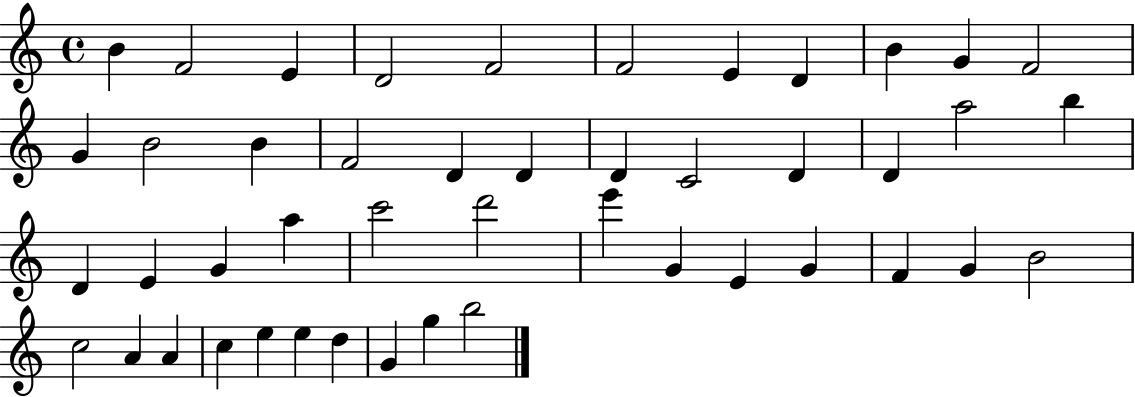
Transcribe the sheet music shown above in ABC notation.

X:1
T:
M:C
L:1/8
K:C
B2 F4 E2 | D4 F4 | F4 E2 D2 | B2 G2 F4 |
G2 B4 B2 | F4 D2 D2 | D2 C4 D2 | D2 a4 b2 |
D2 E2 G2 a2 | c'4 d'4 | e'2 G2 E2 G2 | F2 G2 B4 |
c4 A2 A2 | c2 e2 e2 d2 | G2 g2 b4 |]